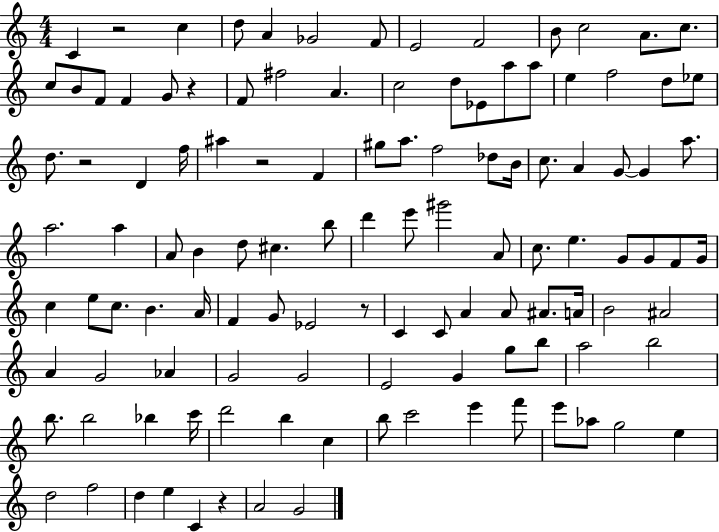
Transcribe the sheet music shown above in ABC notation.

X:1
T:
M:4/4
L:1/8
K:C
C2 z4 c2 | d A2 _G4 F | E4 F4 | B c4 A3/2 c3/2 |
c B F F2 G z2 | F ^f4 A3 | c4 d _E a a | e2 f4 d _e |
d3/2 z4 D2 f/2 | ^a2 z4 F2 | ^g a3/2 f4 _d B/2 | c3/2 A2 G- G2 a3/2 |
a6 a2 | A B2 d ^c3 b | d'2 e' ^g'4 A | c3/2 e3 G G F G/2 |
c2 e c3/2 B3 A/2 | F2 G _E4 z | C2 C A2 A ^A3/2 =A/2 | B4 ^A4 |
A2 G4 _A2 | G4 G4 | E4 G2 g b | a4 b4 |
b3/2 b4 _b2 c'/2 | d'4 b2 c2 | b c'4 e'2 f' | e' _a g4 e2 |
d4 f4 | d2 e2 C2 z2 | A4 G4 |]